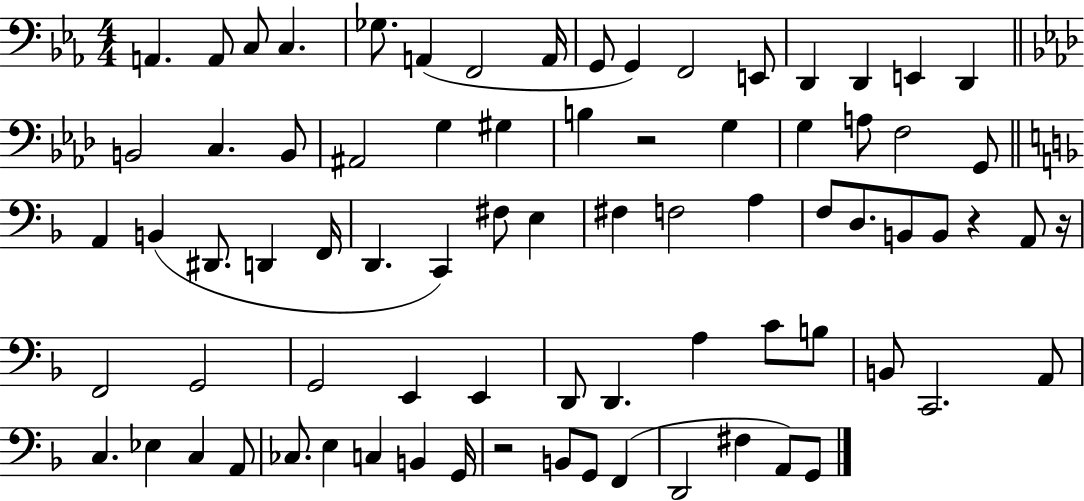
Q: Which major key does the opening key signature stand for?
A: Eb major